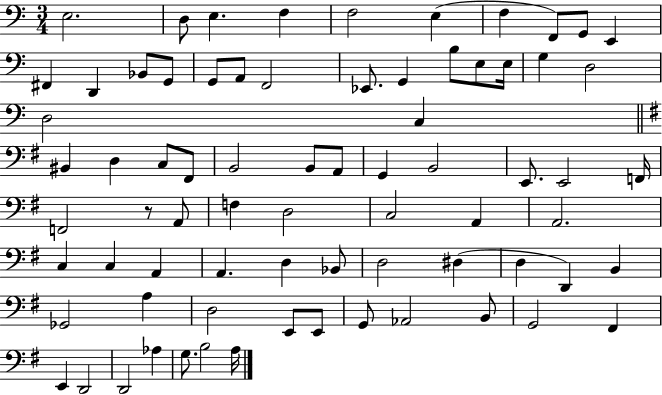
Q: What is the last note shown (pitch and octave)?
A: A3